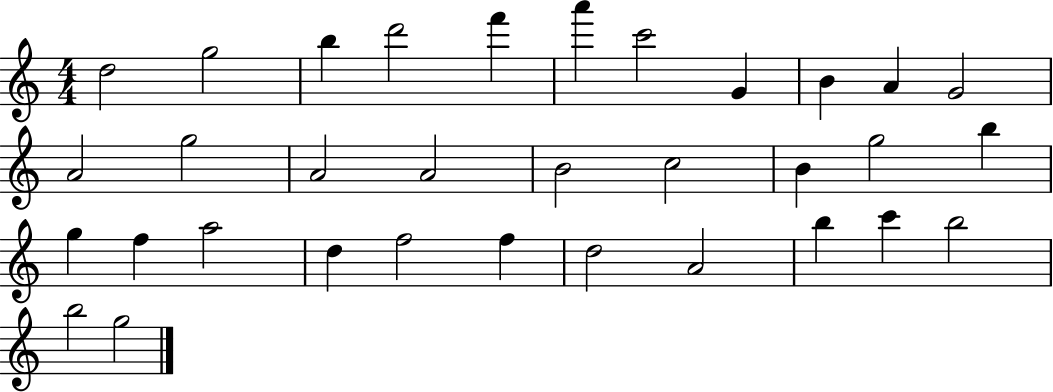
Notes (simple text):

D5/h G5/h B5/q D6/h F6/q A6/q C6/h G4/q B4/q A4/q G4/h A4/h G5/h A4/h A4/h B4/h C5/h B4/q G5/h B5/q G5/q F5/q A5/h D5/q F5/h F5/q D5/h A4/h B5/q C6/q B5/h B5/h G5/h